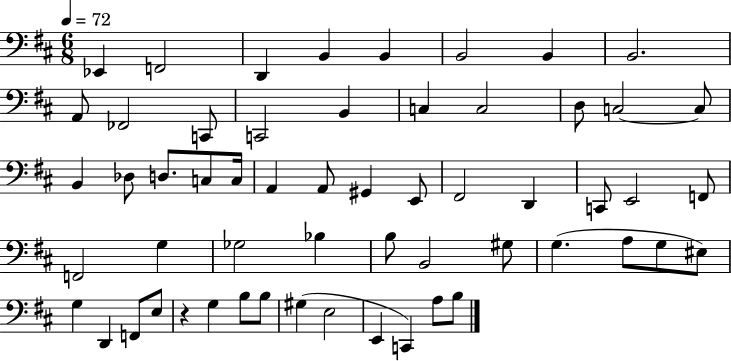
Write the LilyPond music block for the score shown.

{
  \clef bass
  \numericTimeSignature
  \time 6/8
  \key d \major
  \tempo 4 = 72
  ees,4 f,2 | d,4 b,4 b,4 | b,2 b,4 | b,2. | \break a,8 fes,2 c,8 | c,2 b,4 | c4 c2 | d8 c2~ c8 | \break b,4 des8 d8. c8 c16 | a,4 a,8 gis,4 e,8 | fis,2 d,4 | c,8 e,2 f,8 | \break f,2 g4 | ges2 bes4 | b8 b,2 gis8 | g4.( a8 g8 eis8) | \break g4 d,4 f,8 e8 | r4 g4 b8 b8 | gis4( e2 | e,4 c,4) a8 b8 | \break \bar "|."
}